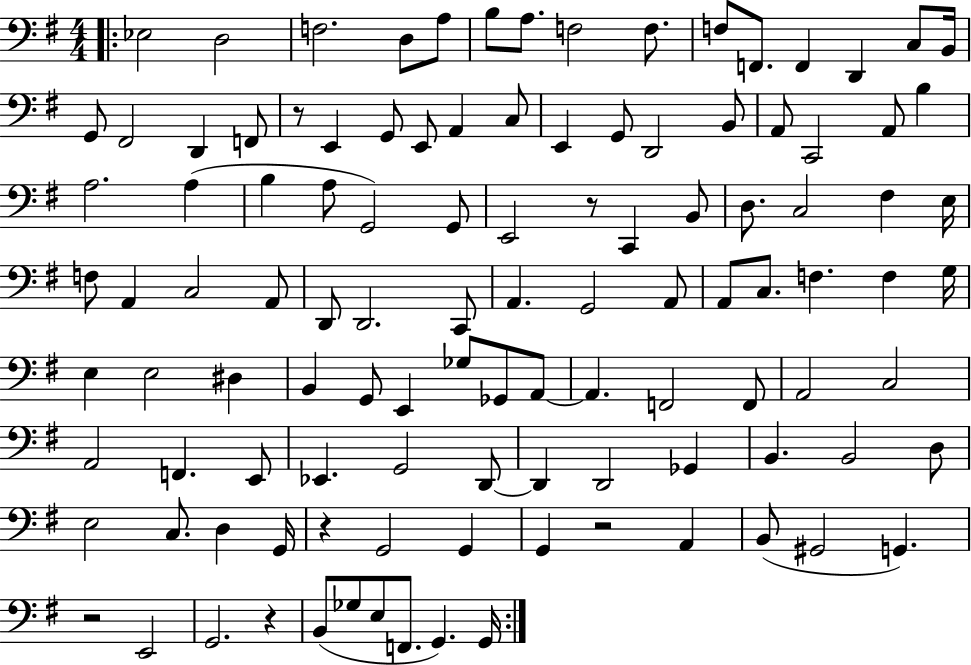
X:1
T:
M:4/4
L:1/8
K:G clef=bass
|: _E,4 D,4 | =F,6 D, A, | B, A,3/2 =F,4 =F,3/2 | =F, =F,,3/2 =F,,2 D,,2 C, B,,/2 |
G,, F,,4 D,,2 =F,, | z E,,2 G,, E,, A,,2 C, | E,,2 G,, D,,4 B,, | A,, C,,4 A,, B,2 |
A,6 (A,2 | B,2 A, G,,4) G,, | E,,4 z C,,2 B,, | D,3/2 C,4 F,2 E,/2 |
=F, A,,2 C,4 A,, | D,, D,,6 C,, | A,,3 G,,4 A,, | A,, C,3/2 =F,3 =F,2 G,/2 |
E,2 E,4 ^D,2 | B,,2 G,, E,,2 _G, _G,, A,,- | A,,3 =F,,4 =F,, | A,,4 C,4 |
A,,4 =F,,3 E,, | _E,,3 G,,4 D,,- | D,,2 D,,4 _G,,2 | B,,3 B,,4 D, |
E,4 C,3/2 D,2 G,,/2 | z2 G,,4 G,,2 | G,,2 z4 A,,2 | (B,, ^G,,4 =G,,3) |
z4 E,,4 | G,,6 z2 | (B,, _G, E, =F,,3/2 =G,,3) =G,,/2 :|